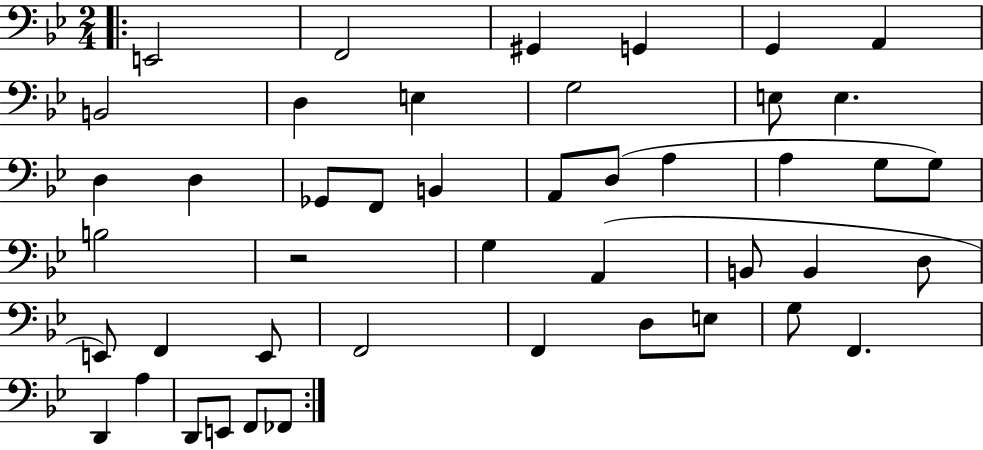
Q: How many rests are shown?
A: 1